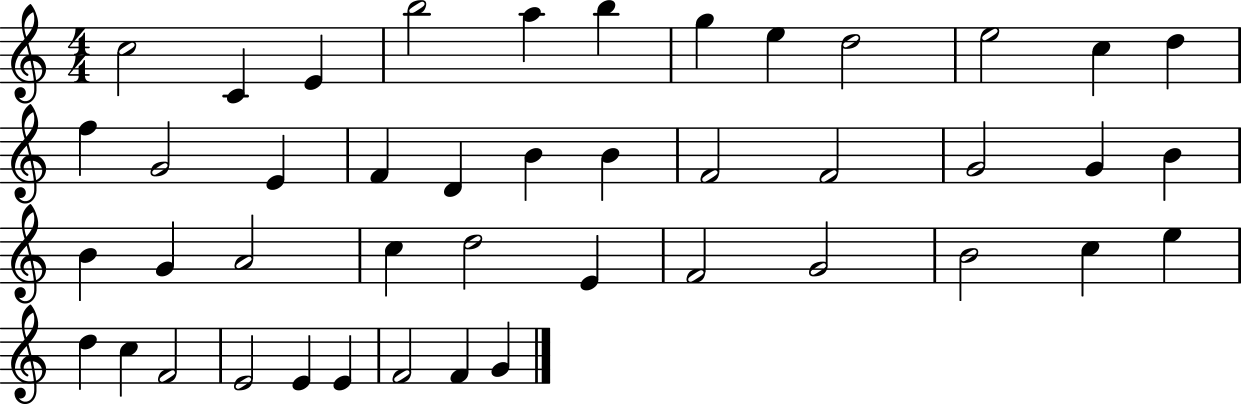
C5/h C4/q E4/q B5/h A5/q B5/q G5/q E5/q D5/h E5/h C5/q D5/q F5/q G4/h E4/q F4/q D4/q B4/q B4/q F4/h F4/h G4/h G4/q B4/q B4/q G4/q A4/h C5/q D5/h E4/q F4/h G4/h B4/h C5/q E5/q D5/q C5/q F4/h E4/h E4/q E4/q F4/h F4/q G4/q